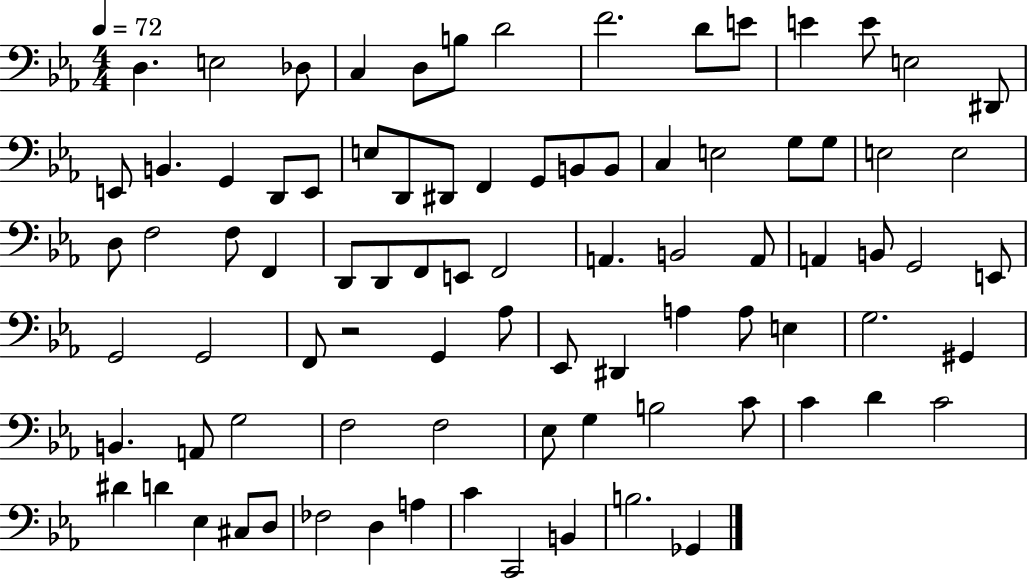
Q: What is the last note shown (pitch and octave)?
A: Gb2